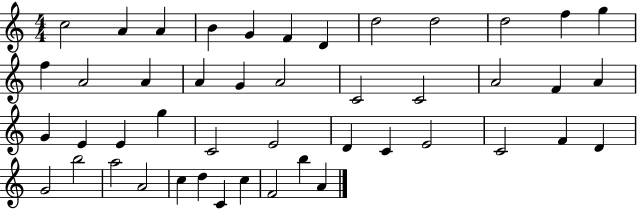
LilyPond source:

{
  \clef treble
  \numericTimeSignature
  \time 4/4
  \key c \major
  c''2 a'4 a'4 | b'4 g'4 f'4 d'4 | d''2 d''2 | d''2 f''4 g''4 | \break f''4 a'2 a'4 | a'4 g'4 a'2 | c'2 c'2 | a'2 f'4 a'4 | \break g'4 e'4 e'4 g''4 | c'2 e'2 | d'4 c'4 e'2 | c'2 f'4 d'4 | \break g'2 b''2 | a''2 a'2 | c''4 d''4 c'4 c''4 | f'2 b''4 a'4 | \break \bar "|."
}